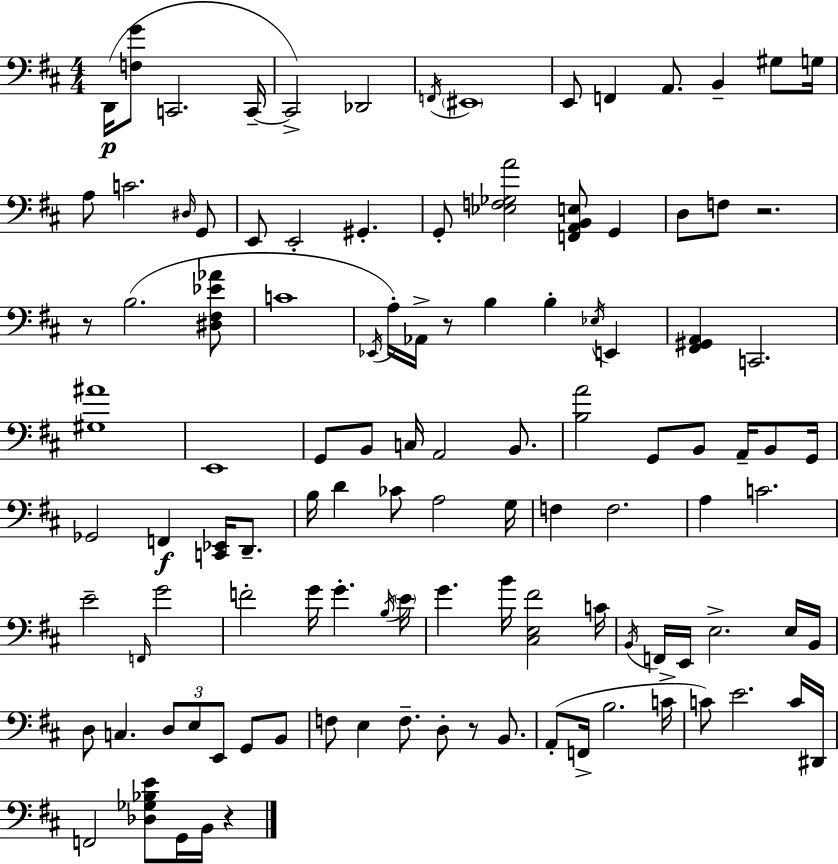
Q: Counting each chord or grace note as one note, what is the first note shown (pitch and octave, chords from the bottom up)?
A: D2